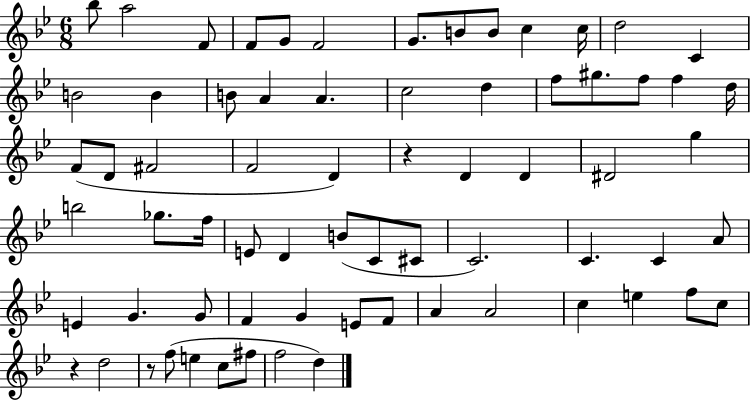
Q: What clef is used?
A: treble